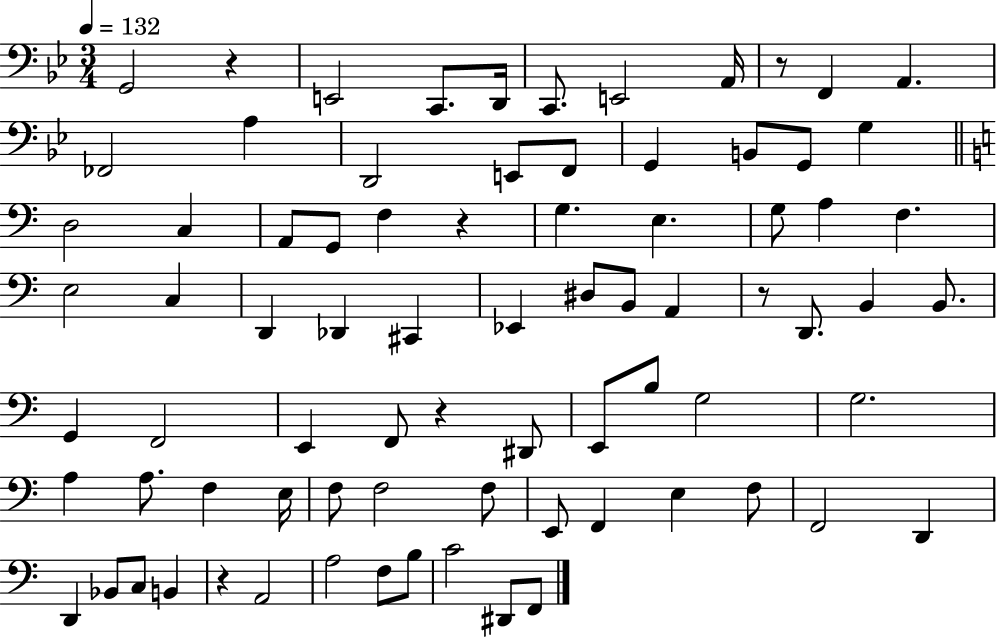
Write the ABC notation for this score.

X:1
T:
M:3/4
L:1/8
Q:1/4=132
K:Bb clef=bass
G,,4 z2 | =E,,4 C,,3/2 D,,/2 | C,,3/2 =E,,4 A,,/2 | z F,,2 A,,3 |
_F,,4 A,2 | D,,4 =E,, F,, | G,,2 =B,, G,, G,2 ||
K:C clef=bass
D,4 C,2 | A,, G,, F,2 z2 | G,3 E,3 | G, A,2 F,3 |
E,4 C,2 | D,,2 _D,,2 ^C,,2 | _E,,2 ^D, B,, A,,2 | z D,,3/2 B,,2 B,,3/2 |
G,,2 F,,4 | E,,2 F,, z2 ^D,, | E,, B, G,4 | G,6 |
A,2 A,3/2 F,2 E,/2 | F, F,4 F, | E,, F,,2 E,2 F, | F,,4 D,,2 |
D,,2 _B,, C, =B,,2 | z2 A,,4 | A,4 F, B, | C4 ^D,, F,, |]